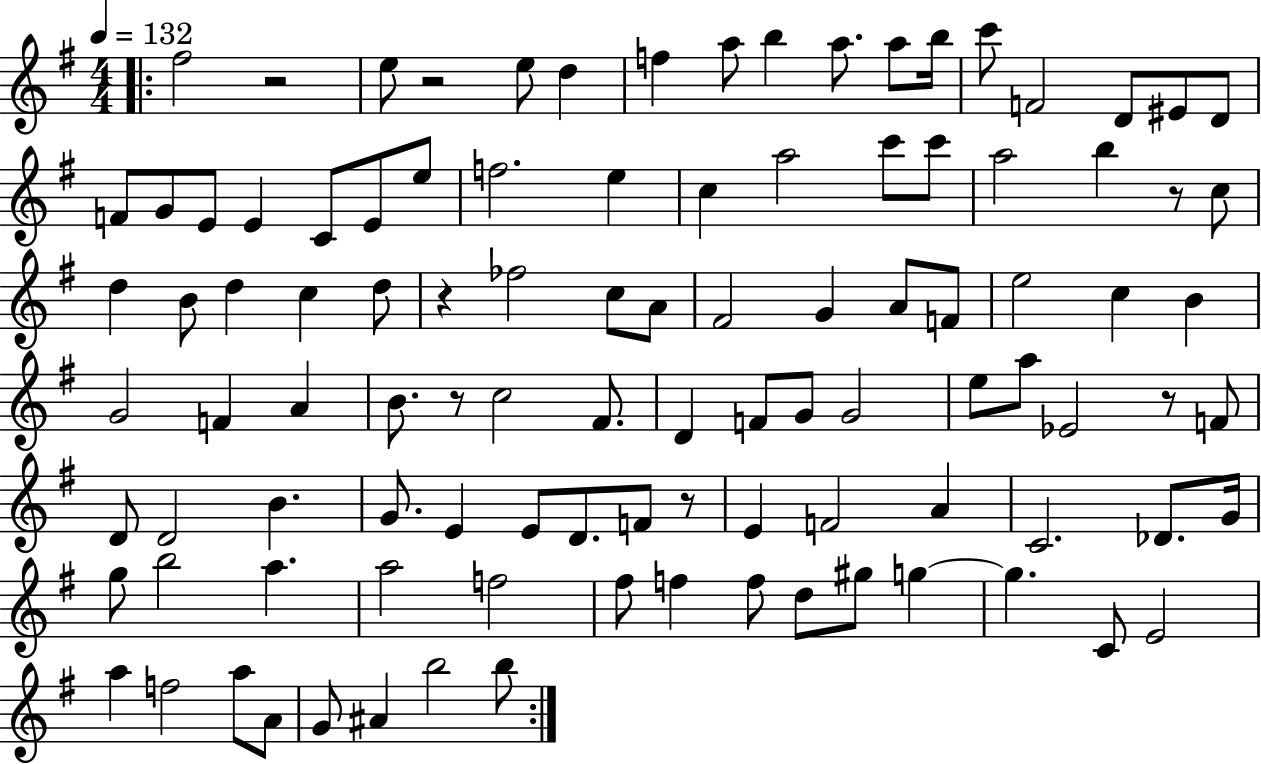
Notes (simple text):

F#5/h R/h E5/e R/h E5/e D5/q F5/q A5/e B5/q A5/e. A5/e B5/s C6/e F4/h D4/e E#4/e D4/e F4/e G4/e E4/e E4/q C4/e E4/e E5/e F5/h. E5/q C5/q A5/h C6/e C6/e A5/h B5/q R/e C5/e D5/q B4/e D5/q C5/q D5/e R/q Fb5/h C5/e A4/e F#4/h G4/q A4/e F4/e E5/h C5/q B4/q G4/h F4/q A4/q B4/e. R/e C5/h F#4/e. D4/q F4/e G4/e G4/h E5/e A5/e Eb4/h R/e F4/e D4/e D4/h B4/q. G4/e. E4/q E4/e D4/e. F4/e R/e E4/q F4/h A4/q C4/h. Db4/e. G4/s G5/e B5/h A5/q. A5/h F5/h F#5/e F5/q F5/e D5/e G#5/e G5/q G5/q. C4/e E4/h A5/q F5/h A5/e A4/e G4/e A#4/q B5/h B5/e